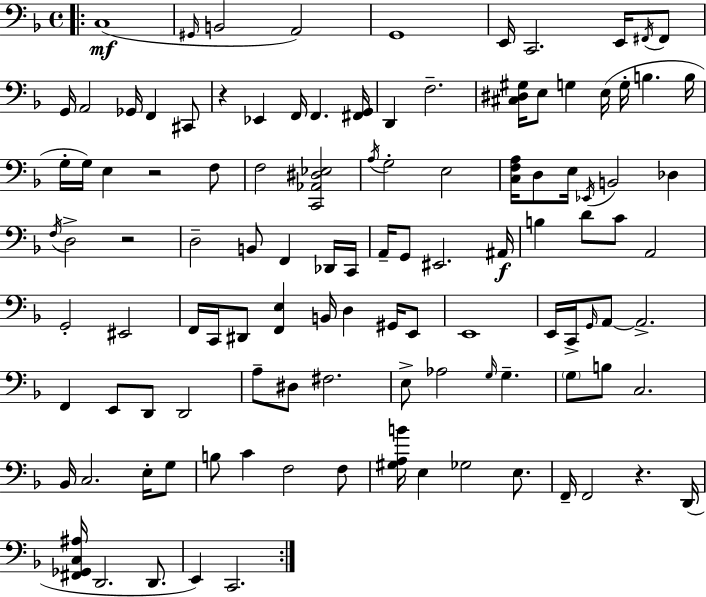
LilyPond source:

{
  \clef bass
  \time 4/4
  \defaultTimeSignature
  \key d \minor
  \repeat volta 2 { \bar ".|:" c1(\mf | \grace { gis,16 } b,2 a,2) | g,1 | e,16 c,2. e,16 \acciaccatura { fis,16 } fis,8 | \break g,16 a,2 ges,16 f,4 cis,8 | r4 ees,4 f,16 f,4. <fis, g,>16 | d,4 f2.-- | <cis dis gis>16 e8 g4 e16( g16-. b4. b16 | \break g16-. g16) e4 r2 f8 | f2 <c, aes, dis ees>2 | \acciaccatura { a16 } g2-. e2 | <c f a>16 d8 e16 \acciaccatura { ees,16 } b,2 des4 | \break \acciaccatura { f16 } d2-> r2 | d2-- b,8 f,4 des,16 c,16 | a,16-- g,8 eis,2. ais,16\f | b4 d'8 c'8 a,2 | \break g,2-. eis,2 | f,16 c,16 dis,8 <f, e>4 b,16 d4 gis,16 e,8 | e,1 | e,16 c,16-> \grace { g,16 } a,8~ a,2.-> | \break f,4 e,8 d,8 d,2 | a8-- dis8 fis2. | e8-> aes2 \grace { g16 } g4.-- | \parenthesize g8 b8 c2. | \break bes,16 c2. e16-. g8 | b8 c'4 f2 f8 | <gis a b'>16 e4 ges2 e8. | f,16-- f,2 r4. d,16( | \break <fis, ges, c ais>16 d,2. d,8. | e,4) c,2. | }
}